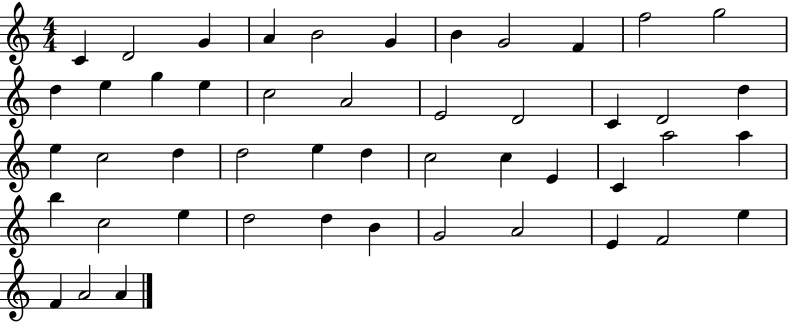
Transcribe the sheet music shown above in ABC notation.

X:1
T:
M:4/4
L:1/8
K:C
C2 D4 G2 | A2 B4 G2 | B2 G4 F2 | f4 g4 |
d2 e2 g2 e2 | c4 A4 | E4 D4 | C2 D4 d2 |
e2 c4 d2 | d4 e2 d2 | c4 c2 E2 | C2 a4 a2 |
b2 c4 e2 | d4 d2 B2 | G4 A4 | E2 F4 e2 |
F2 A4 A2 |]